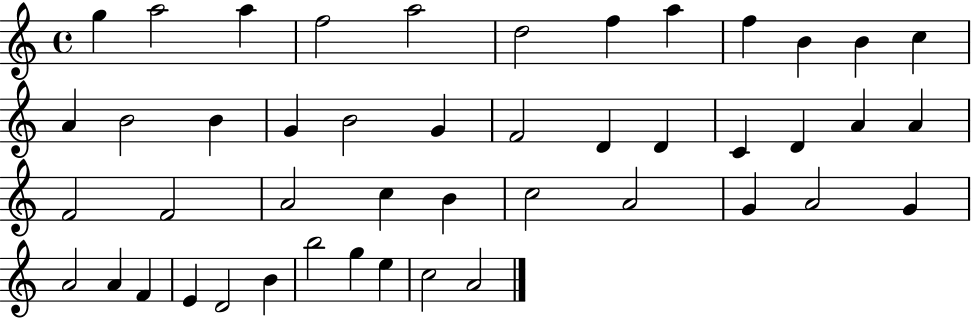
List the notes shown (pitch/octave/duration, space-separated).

G5/q A5/h A5/q F5/h A5/h D5/h F5/q A5/q F5/q B4/q B4/q C5/q A4/q B4/h B4/q G4/q B4/h G4/q F4/h D4/q D4/q C4/q D4/q A4/q A4/q F4/h F4/h A4/h C5/q B4/q C5/h A4/h G4/q A4/h G4/q A4/h A4/q F4/q E4/q D4/h B4/q B5/h G5/q E5/q C5/h A4/h